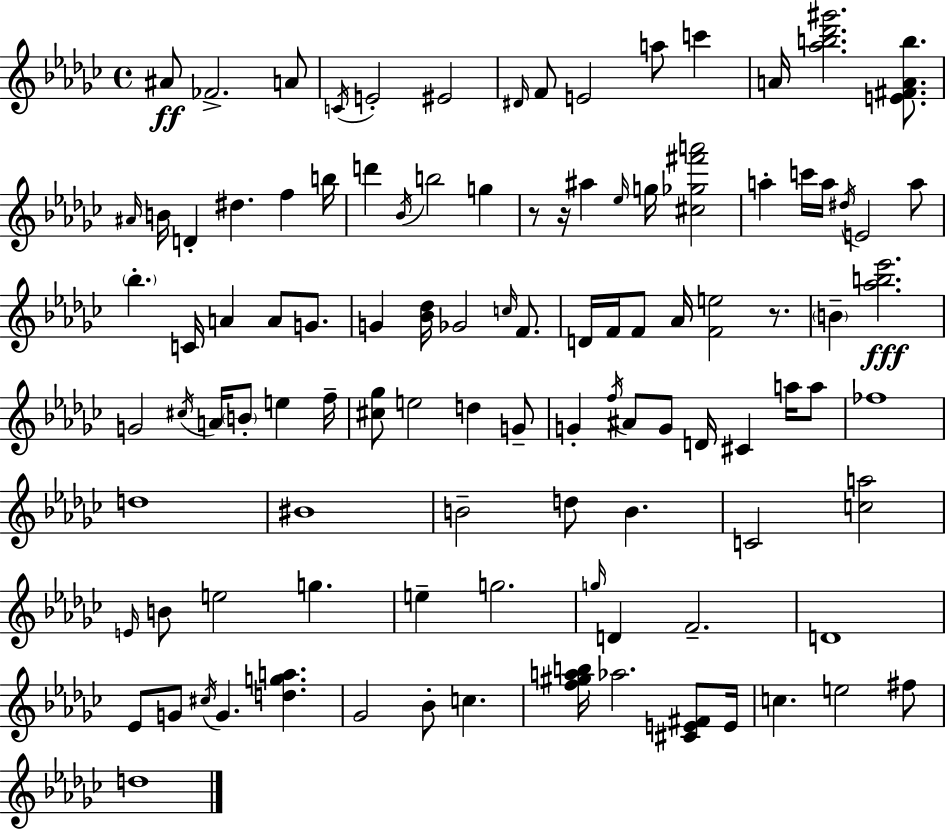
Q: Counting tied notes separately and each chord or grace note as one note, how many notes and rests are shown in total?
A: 106